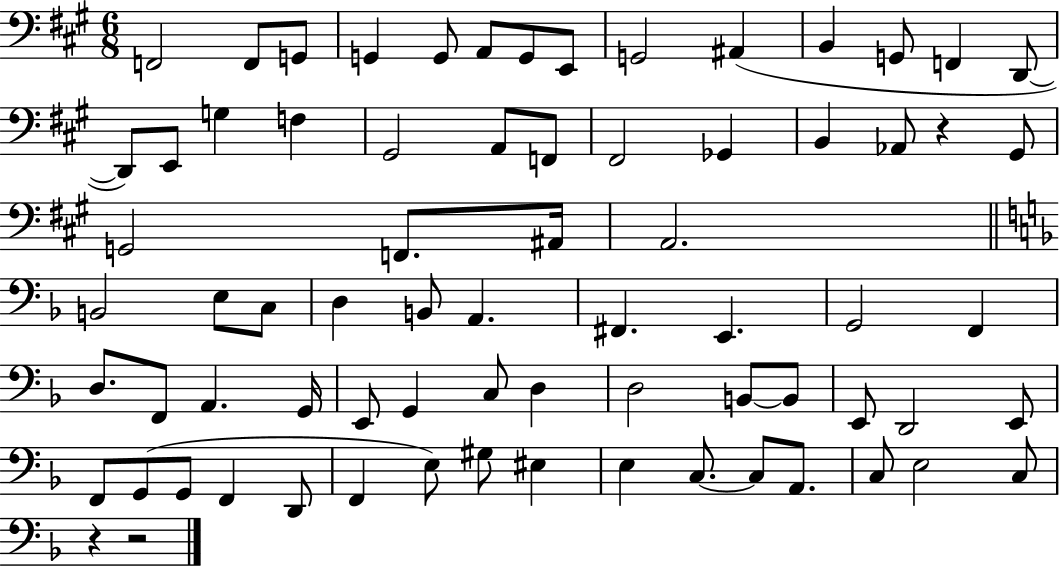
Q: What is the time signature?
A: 6/8